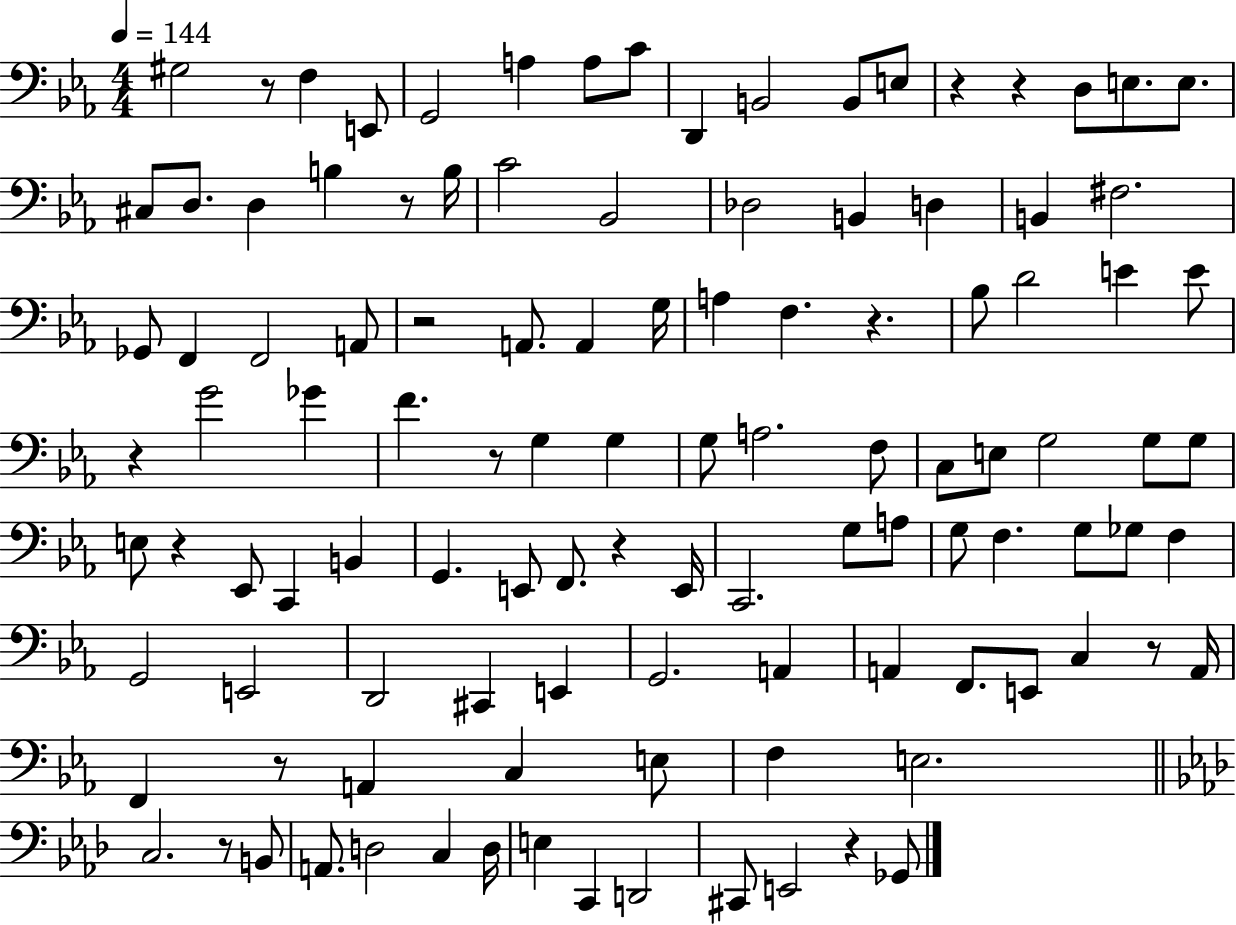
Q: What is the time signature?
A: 4/4